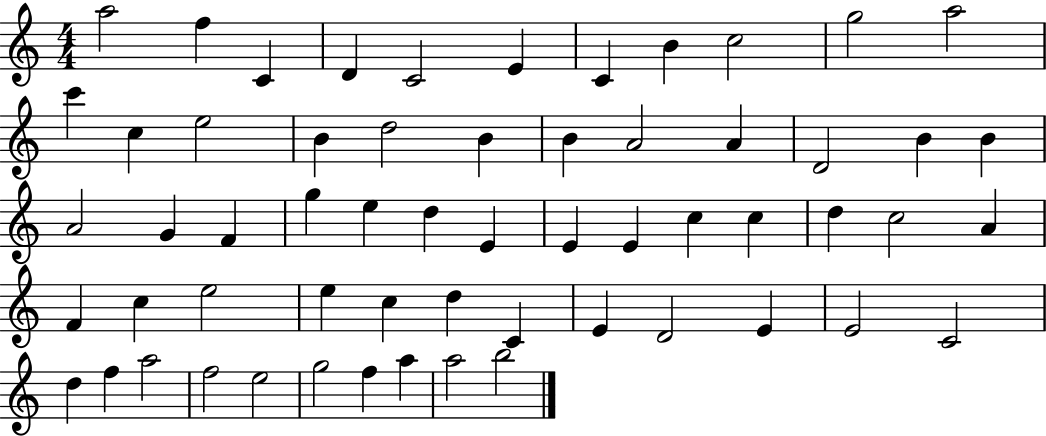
X:1
T:
M:4/4
L:1/8
K:C
a4 f2 C2 | D2 C4 E2 | C2 B2 c4 | g4 a4 |
c'2 c2 e4 | B2 d4 B2 | B2 A4 A2 | D4 B2 B2 |
A4 G2 F2 | g2 e2 d2 E2 | E2 E2 c2 c2 | d2 c4 A2 |
F2 c2 e4 | e2 c2 d2 C2 | E2 D4 E2 | E4 C4 |
d2 f2 a4 | f4 e4 | g4 f2 a2 | a4 b4 |]